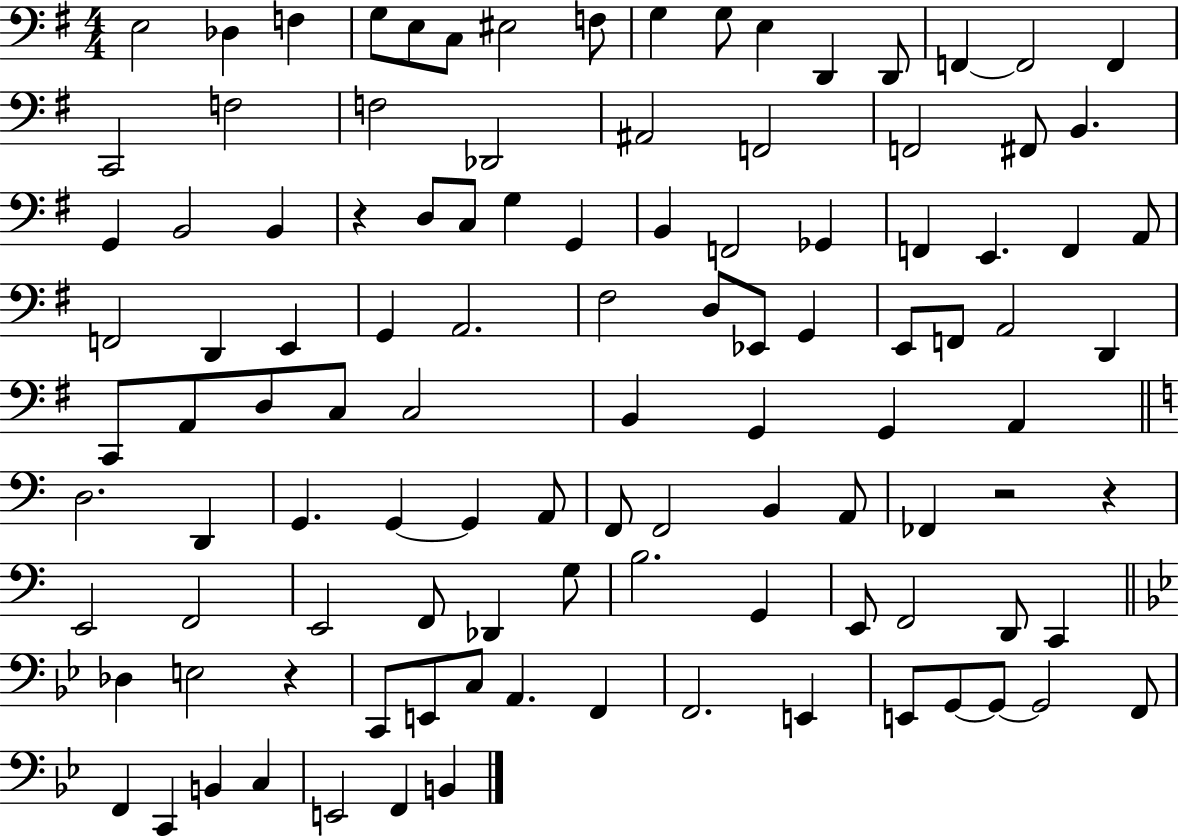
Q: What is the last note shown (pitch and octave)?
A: B2